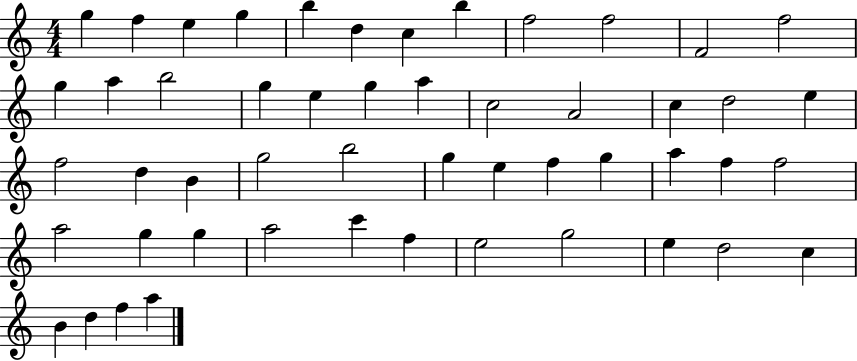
G5/q F5/q E5/q G5/q B5/q D5/q C5/q B5/q F5/h F5/h F4/h F5/h G5/q A5/q B5/h G5/q E5/q G5/q A5/q C5/h A4/h C5/q D5/h E5/q F5/h D5/q B4/q G5/h B5/h G5/q E5/q F5/q G5/q A5/q F5/q F5/h A5/h G5/q G5/q A5/h C6/q F5/q E5/h G5/h E5/q D5/h C5/q B4/q D5/q F5/q A5/q